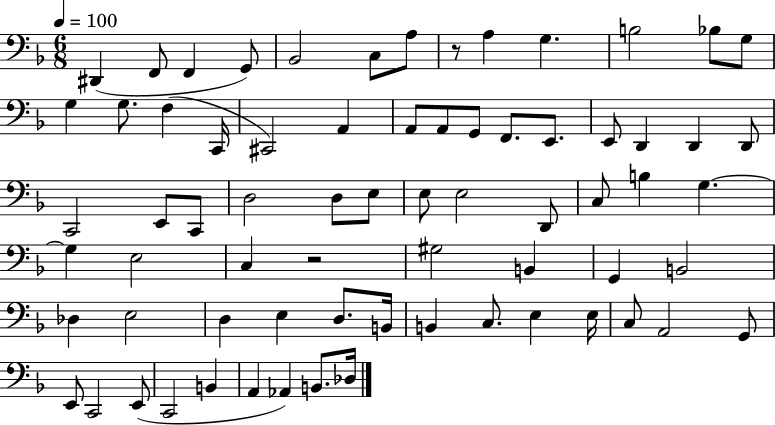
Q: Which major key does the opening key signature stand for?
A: F major